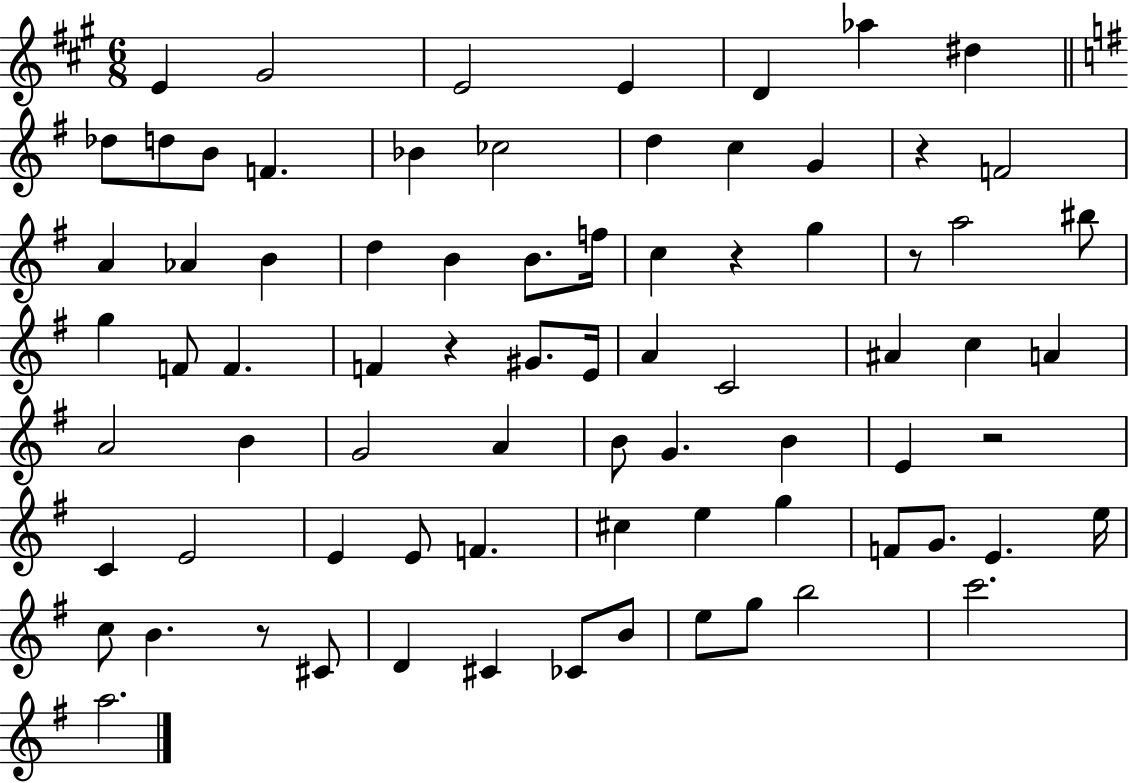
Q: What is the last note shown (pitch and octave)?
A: A5